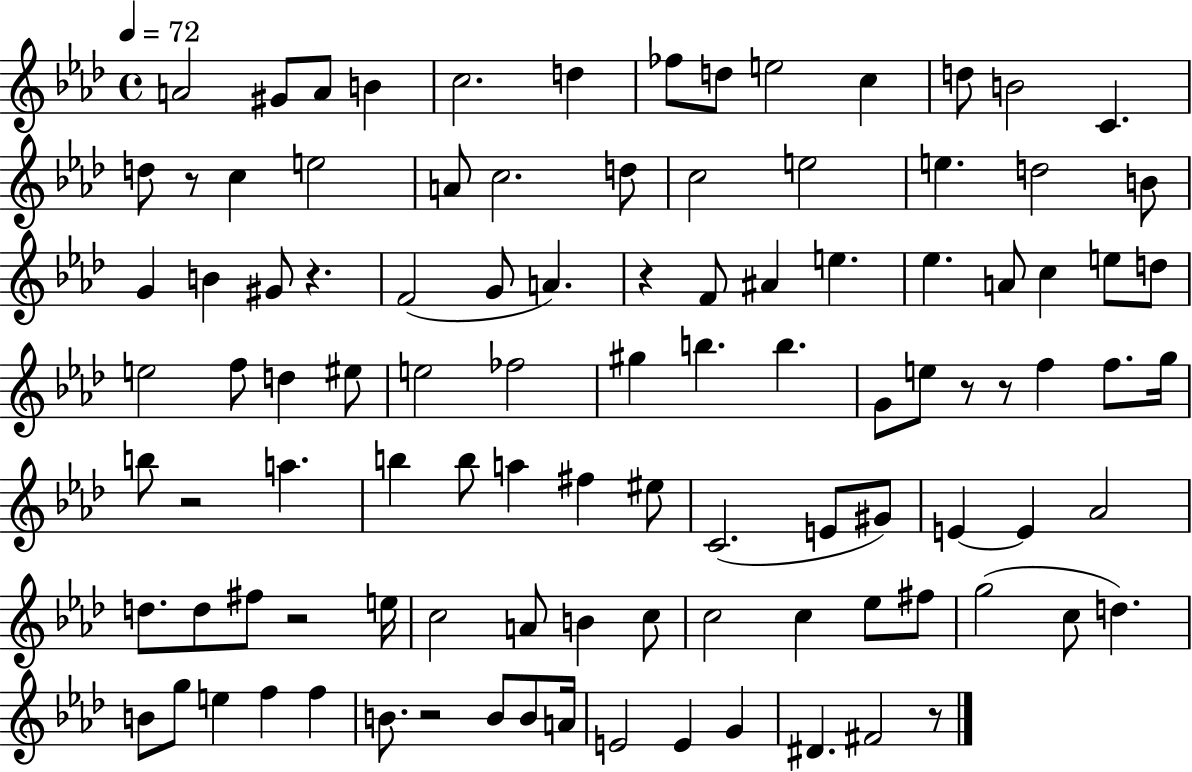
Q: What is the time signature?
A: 4/4